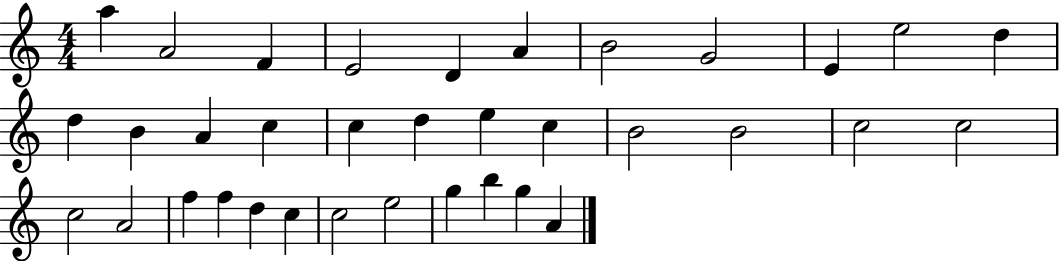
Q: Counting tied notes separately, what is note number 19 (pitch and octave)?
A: C5